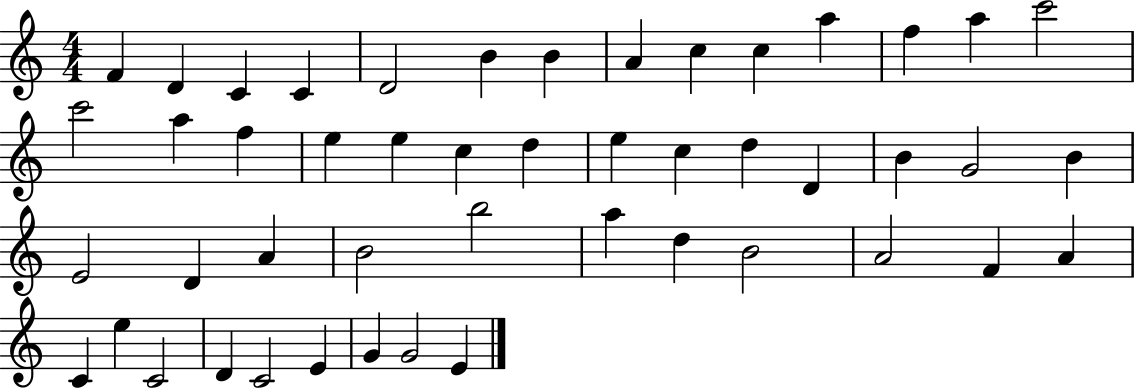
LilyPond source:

{
  \clef treble
  \numericTimeSignature
  \time 4/4
  \key c \major
  f'4 d'4 c'4 c'4 | d'2 b'4 b'4 | a'4 c''4 c''4 a''4 | f''4 a''4 c'''2 | \break c'''2 a''4 f''4 | e''4 e''4 c''4 d''4 | e''4 c''4 d''4 d'4 | b'4 g'2 b'4 | \break e'2 d'4 a'4 | b'2 b''2 | a''4 d''4 b'2 | a'2 f'4 a'4 | \break c'4 e''4 c'2 | d'4 c'2 e'4 | g'4 g'2 e'4 | \bar "|."
}